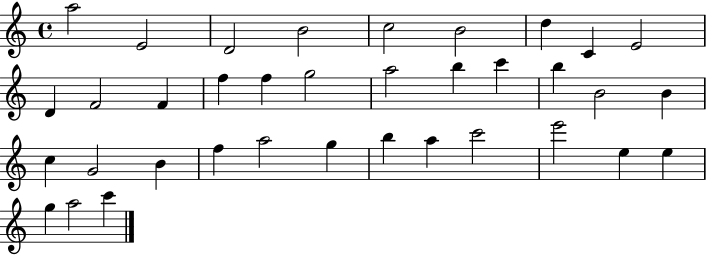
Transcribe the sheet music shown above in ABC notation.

X:1
T:
M:C
L:1/8
K:C
a4 E4 | D4 B4 | c4 B4 | d2 C2 E4 |
D2 F4 F2 | f2 f2 g4 | a4 b2 c'2 | b2 B4 B2 |
c2 G4 B2 | f2 a4 g2 | b2 a2 c'4 | e'4 e2 e2 |
g2 a4 c'2 |]